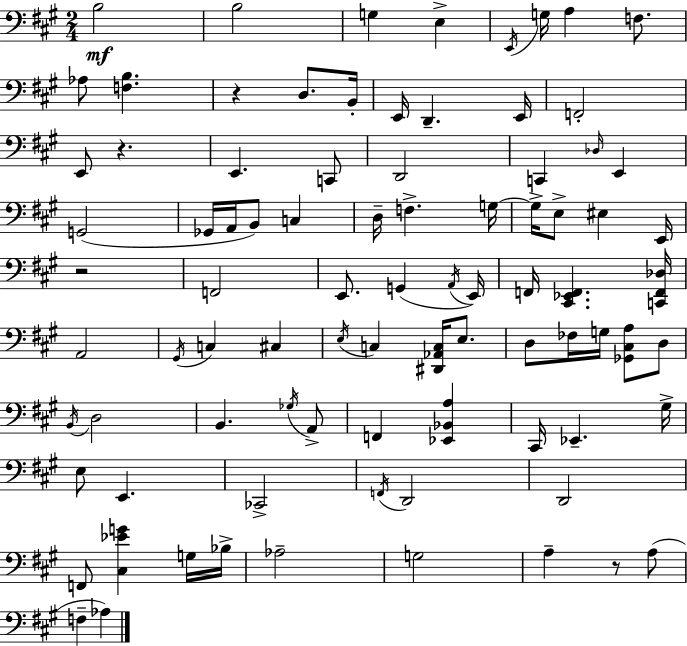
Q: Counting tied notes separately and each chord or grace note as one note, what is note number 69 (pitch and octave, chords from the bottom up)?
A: Cb2